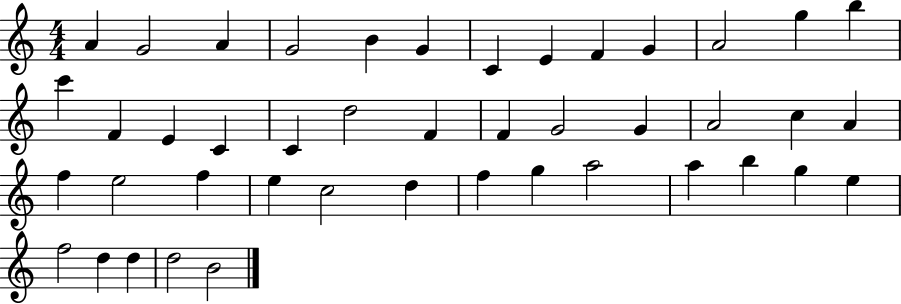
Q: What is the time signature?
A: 4/4